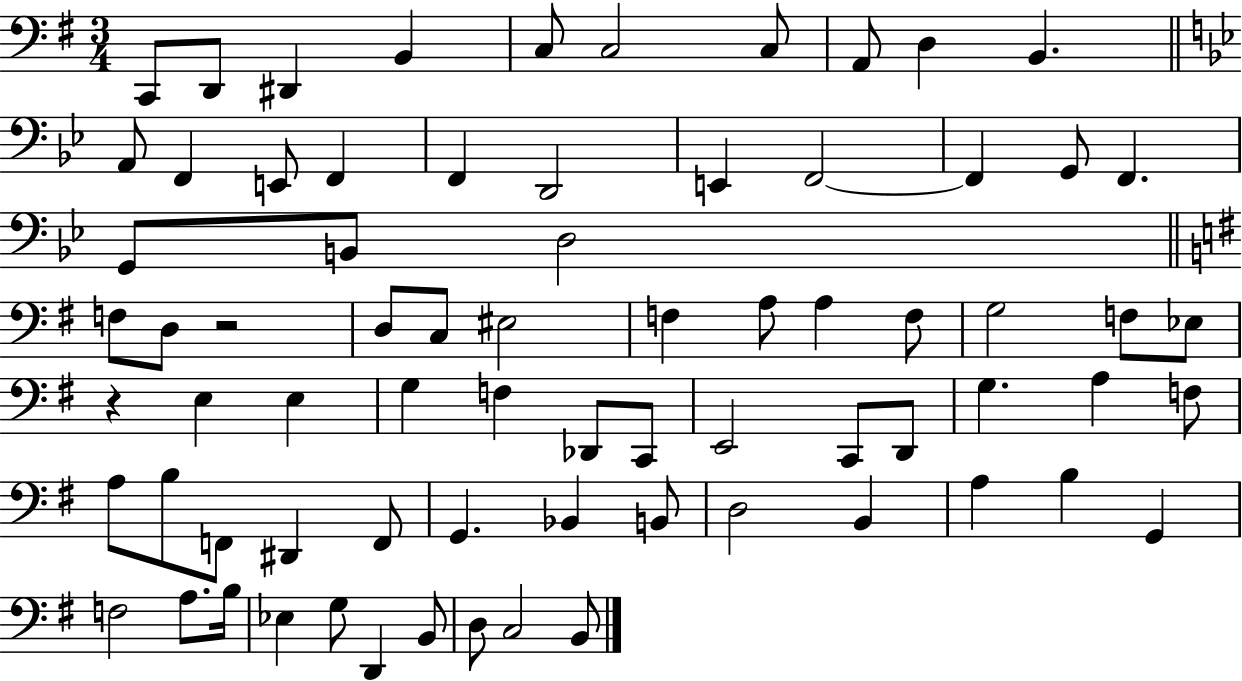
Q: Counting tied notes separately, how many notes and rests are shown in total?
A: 73